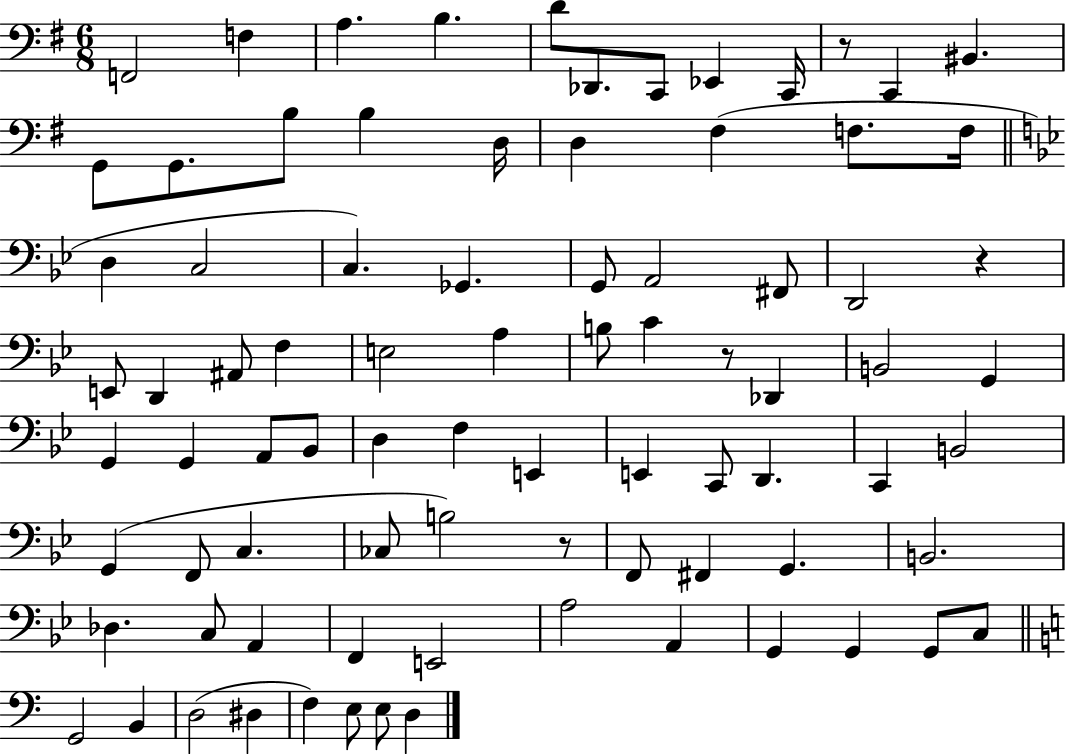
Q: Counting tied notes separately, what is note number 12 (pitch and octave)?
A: G2